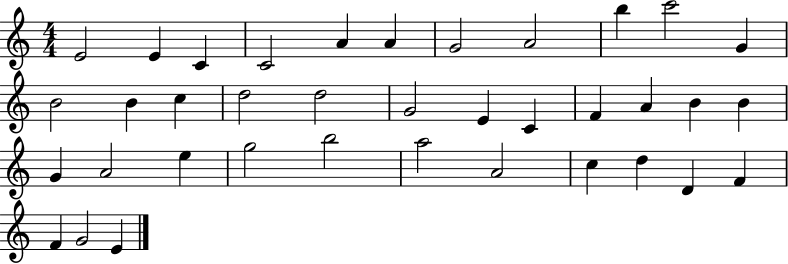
{
  \clef treble
  \numericTimeSignature
  \time 4/4
  \key c \major
  e'2 e'4 c'4 | c'2 a'4 a'4 | g'2 a'2 | b''4 c'''2 g'4 | \break b'2 b'4 c''4 | d''2 d''2 | g'2 e'4 c'4 | f'4 a'4 b'4 b'4 | \break g'4 a'2 e''4 | g''2 b''2 | a''2 a'2 | c''4 d''4 d'4 f'4 | \break f'4 g'2 e'4 | \bar "|."
}